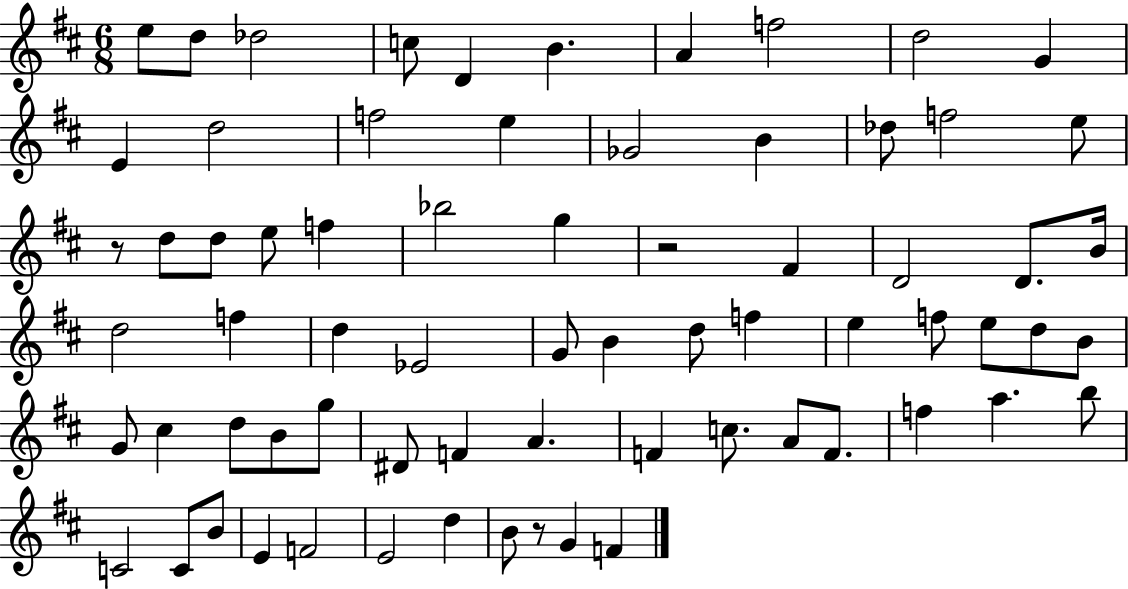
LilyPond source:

{
  \clef treble
  \numericTimeSignature
  \time 6/8
  \key d \major
  e''8 d''8 des''2 | c''8 d'4 b'4. | a'4 f''2 | d''2 g'4 | \break e'4 d''2 | f''2 e''4 | ges'2 b'4 | des''8 f''2 e''8 | \break r8 d''8 d''8 e''8 f''4 | bes''2 g''4 | r2 fis'4 | d'2 d'8. b'16 | \break d''2 f''4 | d''4 ees'2 | g'8 b'4 d''8 f''4 | e''4 f''8 e''8 d''8 b'8 | \break g'8 cis''4 d''8 b'8 g''8 | dis'8 f'4 a'4. | f'4 c''8. a'8 f'8. | f''4 a''4. b''8 | \break c'2 c'8 b'8 | e'4 f'2 | e'2 d''4 | b'8 r8 g'4 f'4 | \break \bar "|."
}